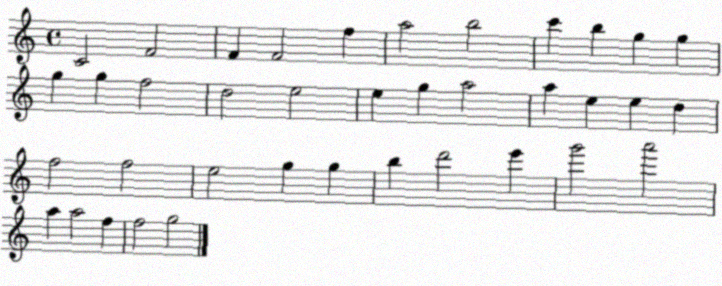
X:1
T:
M:C
L:1/8
K:C
C4 F4 | F2 F4 f2 | a4 b4 | c'2 b2 g2 g2 |
g2 g2 f4 | d4 e4 | e2 g2 a4 | a2 e2 e2 d2 |
f4 f4 | e4 g2 g2 | b2 d'4 e'2 | g'4 a'4 |
a2 a4 f2 | f4 g4 |]